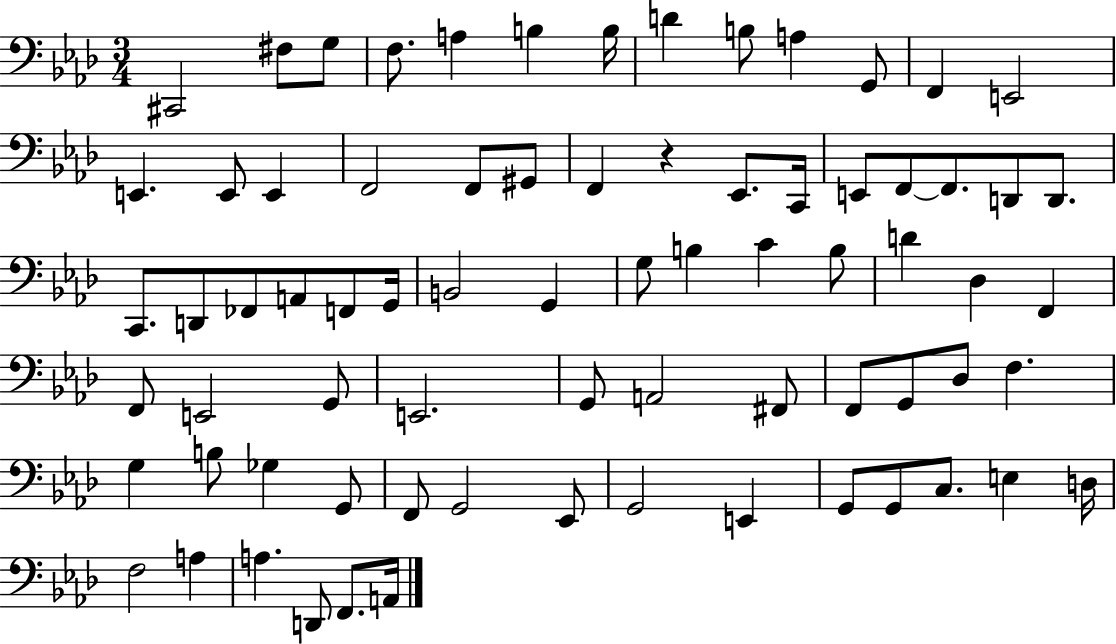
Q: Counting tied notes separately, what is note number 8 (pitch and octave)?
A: D4